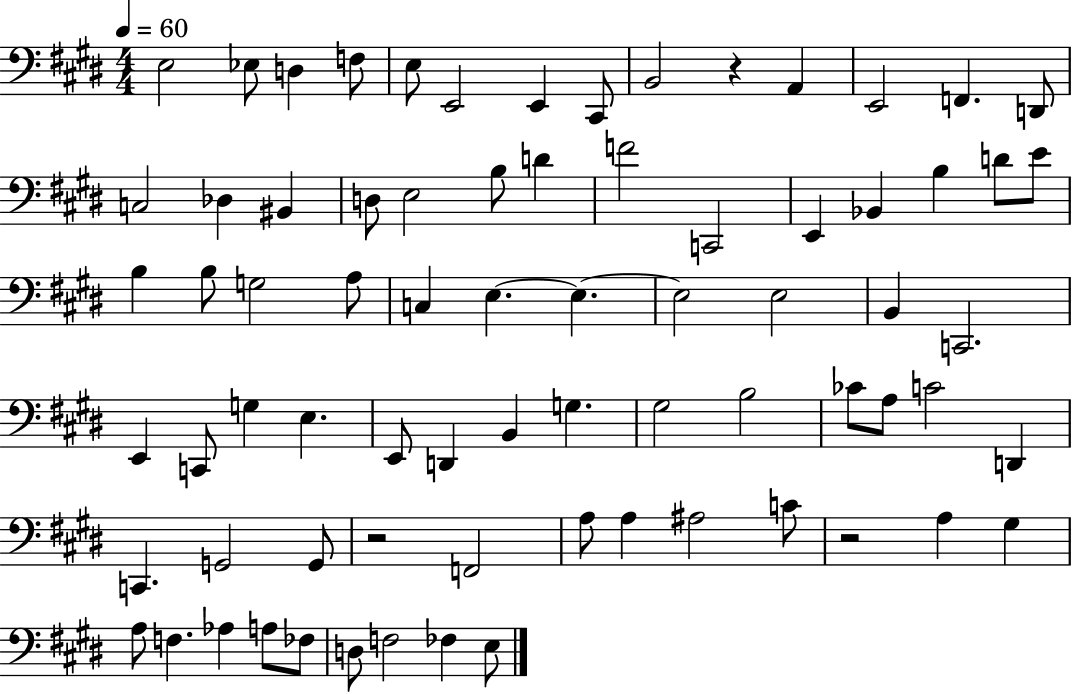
E3/h Eb3/e D3/q F3/e E3/e E2/h E2/q C#2/e B2/h R/q A2/q E2/h F2/q. D2/e C3/h Db3/q B#2/q D3/e E3/h B3/e D4/q F4/h C2/h E2/q Bb2/q B3/q D4/e E4/e B3/q B3/e G3/h A3/e C3/q E3/q. E3/q. E3/h E3/h B2/q C2/h. E2/q C2/e G3/q E3/q. E2/e D2/q B2/q G3/q. G#3/h B3/h Cb4/e A3/e C4/h D2/q C2/q. G2/h G2/e R/h F2/h A3/e A3/q A#3/h C4/e R/h A3/q G#3/q A3/e F3/q. Ab3/q A3/e Fb3/e D3/e F3/h Fb3/q E3/e